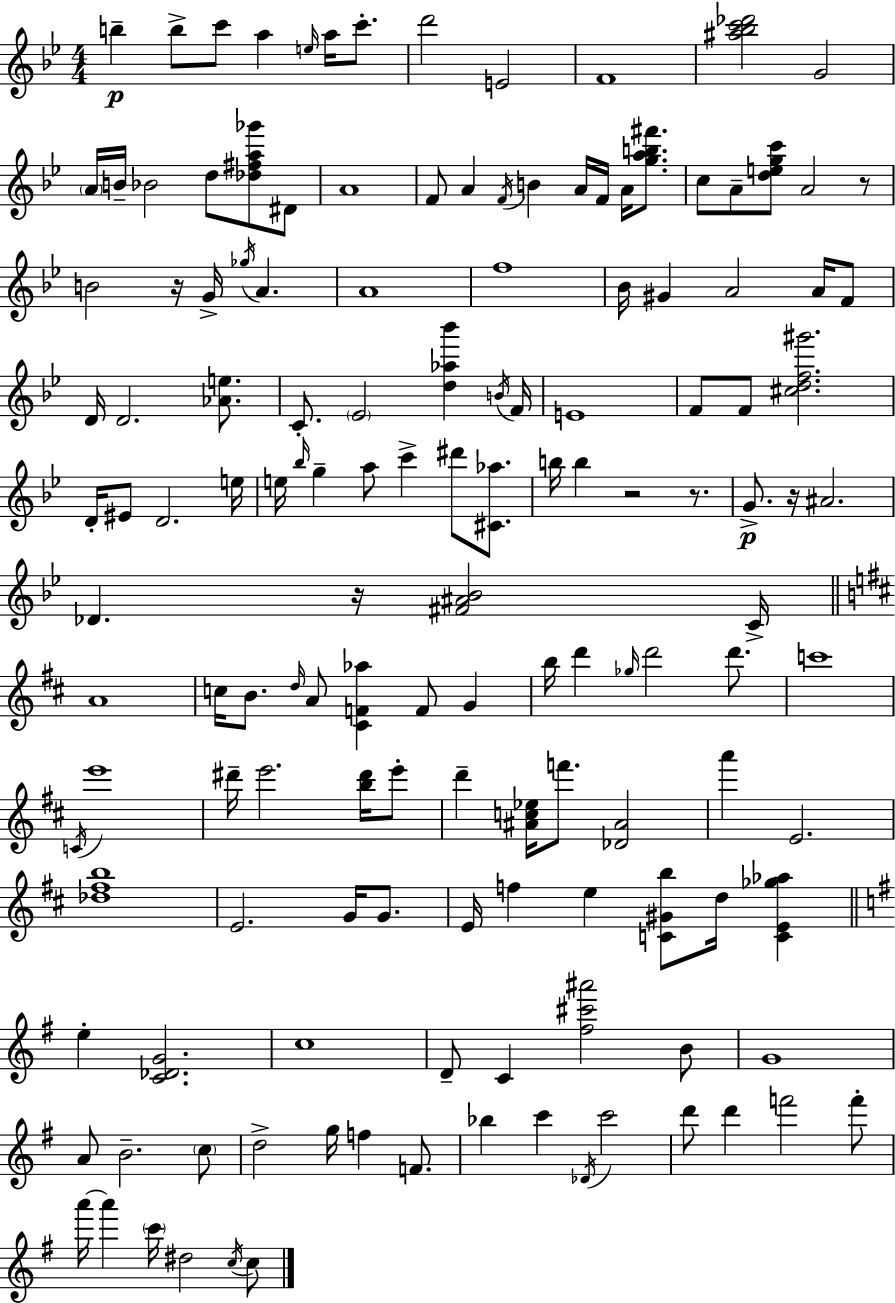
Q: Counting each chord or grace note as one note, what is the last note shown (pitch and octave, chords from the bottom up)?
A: C5